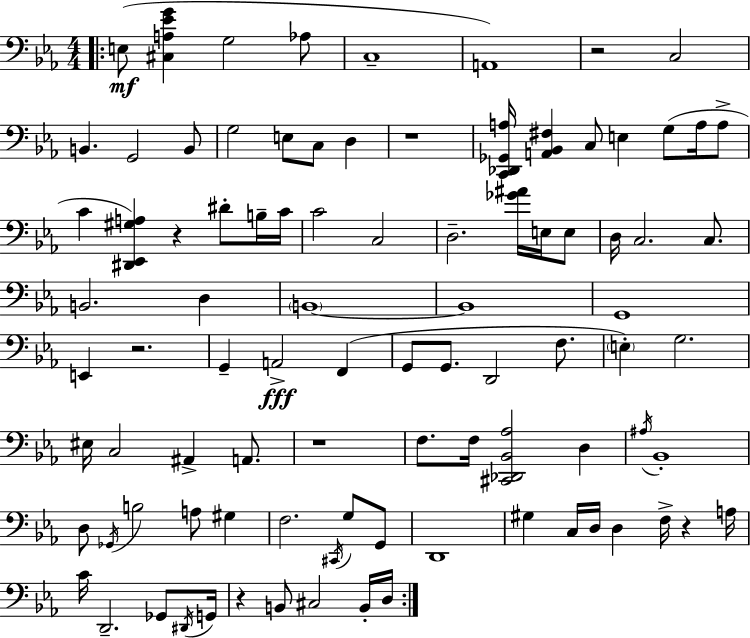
X:1
T:
M:4/4
L:1/8
K:Eb clef=bass
|: (!mf!=E, [^C,=A,_EG]2 G,4 _A, | !tenuto!C,8 | =A,,8) | z4 C,4 |
=B,,3 G,,4 =B,, | G,4 =E, C, D,2 | z8 | [C,,_D,,_G,,=A,]/2 [=A,,B,,^F,]2 C, =E,2 (=G, =A,/2 !accent!=A, |
C2 [^D,,E,,^G,=A,]2) z2 .^D !tenuto!=B,/2 C/2 | C4 C,4 | !tenuto!D,6 [_G^A]/2 =E,/2 =E, | D,/2 C,6 C,3/2 |
=B,,6 D,2 | =B,,8- | =B,,8 | G,,8 |
=E,,2 z6 | !tenuto!G,,2 !fff!!accent!=A,,4 (F,,2 | G,, G,,3/2 D,,4 F,3/2 | .=E,2) G,6 |
^E,/2 C,4 !accent!^A,,2 =A,,3/2 | z8 | F,3/2 F,/2 [^C,,_D,,B,,A,]4 =D,2 | {/^A,/2} .B,,8 |
D, {/_G,,/2} =B,4 =A, ^G,2 | F,6 {/^C,,/2} G, G,, | D,,8 | ^G,2 C,/2 D,/2 D,2 !accent!F,/2 z2 =A,/2 |
C/2 !tenuto!D,,6 _G,, {/^D,,/2} =G,,/2 | z2 =B,, ^C,4 .=B,,/2 D,/2 :|